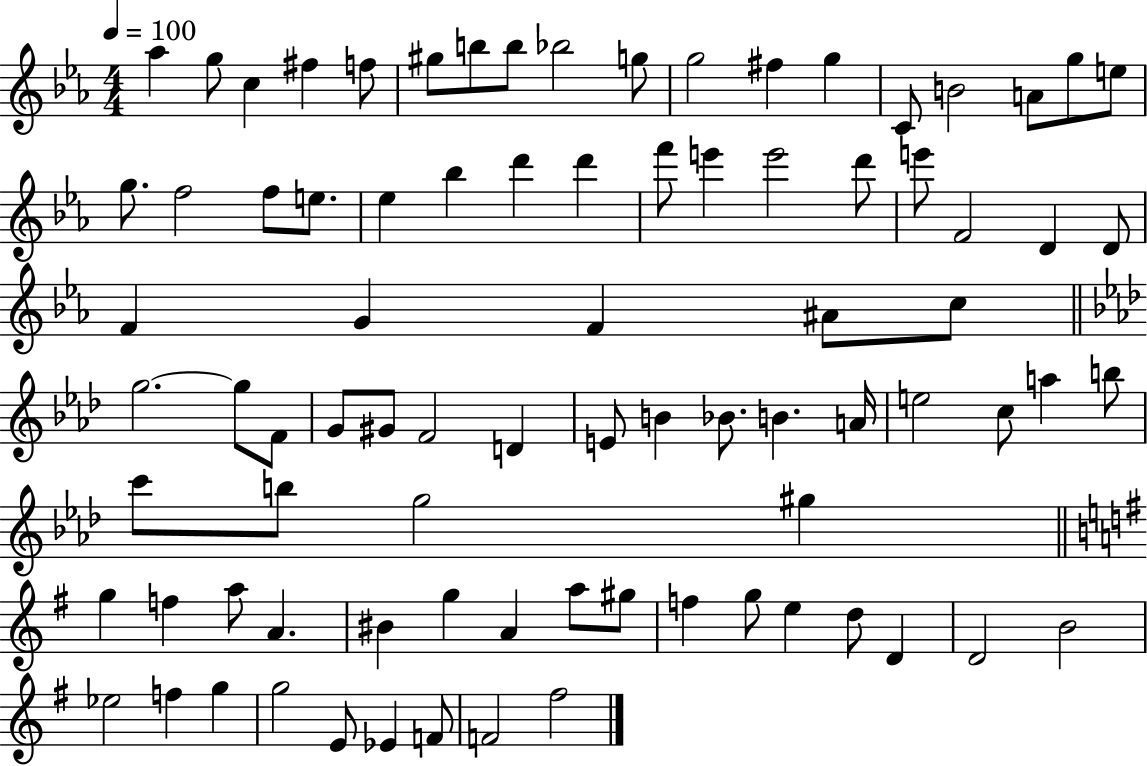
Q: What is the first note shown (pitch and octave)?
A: Ab5